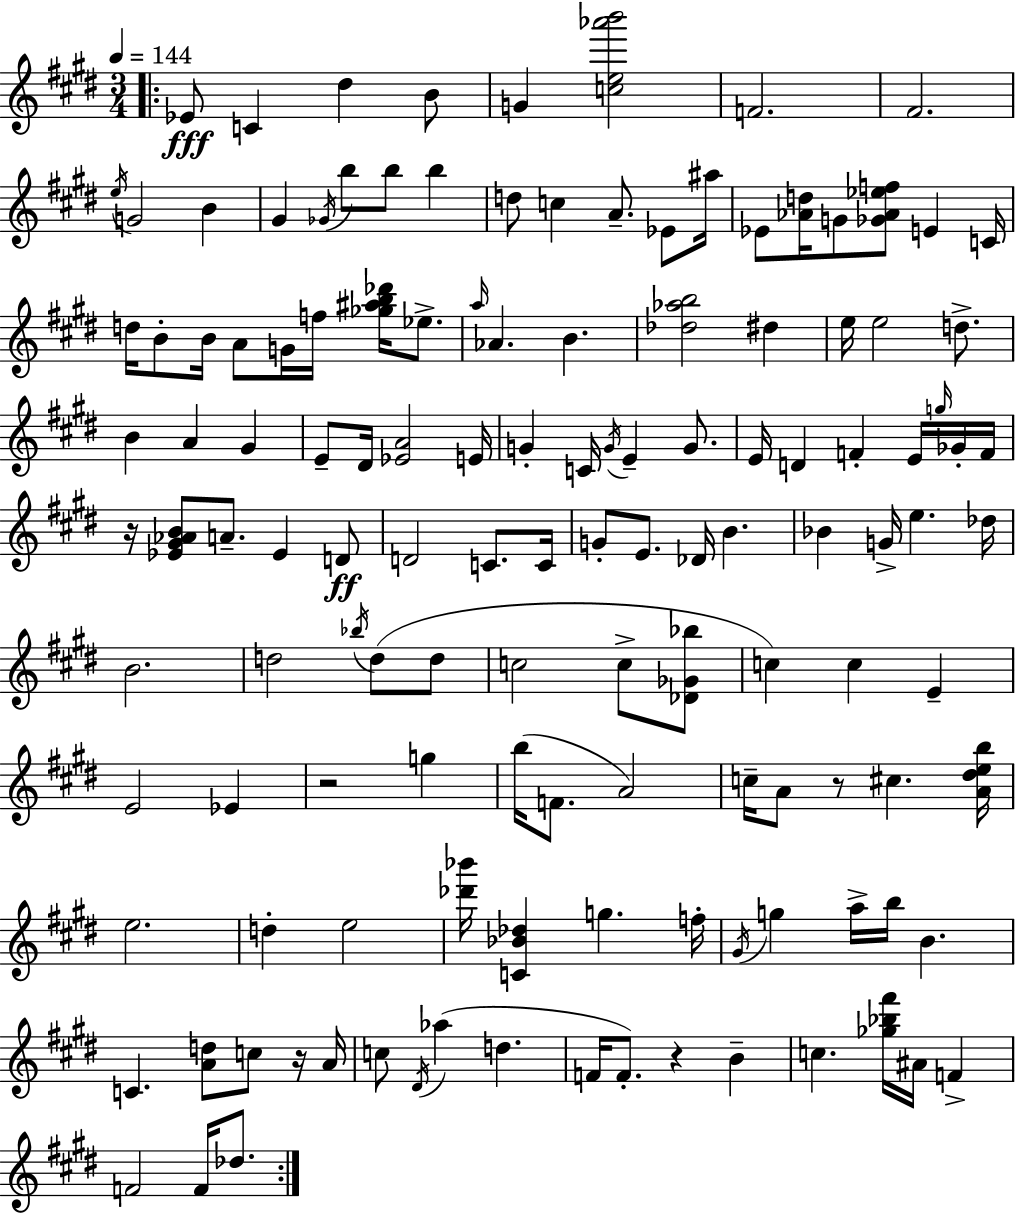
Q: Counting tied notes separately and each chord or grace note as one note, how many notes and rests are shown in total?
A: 133